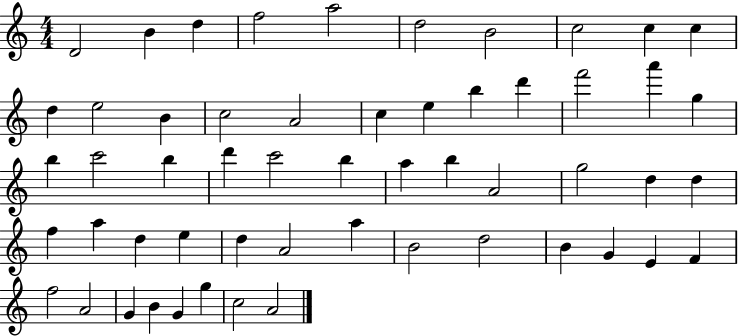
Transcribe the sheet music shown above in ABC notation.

X:1
T:
M:4/4
L:1/8
K:C
D4 B2 d2 | f4 a4 | d4 B4 | c4 c2 c2 |
d2 e4 B2 | c4 A4 | c2 e2 b2 d'2 | f'4 a'2 g2 |
b2 c'4 b2 | d'2 c'4 b2 | a2 b2 A4 | g4 d2 d2 |
f2 a2 d2 e2 | d2 A4 a2 | B4 d4 | B2 G2 E2 F2 |
f4 A4 | G2 B2 G2 g2 | c4 A4 |]